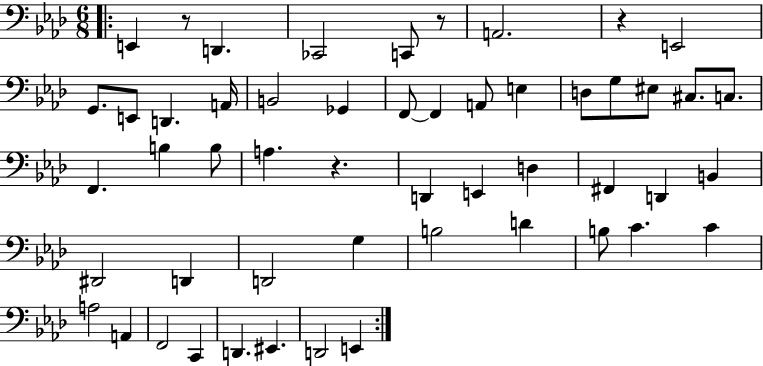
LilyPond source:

{
  \clef bass
  \numericTimeSignature
  \time 6/8
  \key aes \major
  \repeat volta 2 { \bar ".|:" e,4 r8 d,4. | ces,2 c,8 r8 | a,2. | r4 e,2 | \break g,8. e,8 d,4. a,16 | b,2 ges,4 | f,8~ f,4 a,8 e4 | d8 g8 eis8 cis8. c8. | \break f,4. b4 b8 | a4. r4. | d,4 e,4 d4 | fis,4 d,4 b,4 | \break dis,2 d,4 | d,2 g4 | b2 d'4 | b8 c'4. c'4 | \break a2 a,4 | f,2 c,4 | d,4. eis,4. | d,2 e,4 | \break }
}